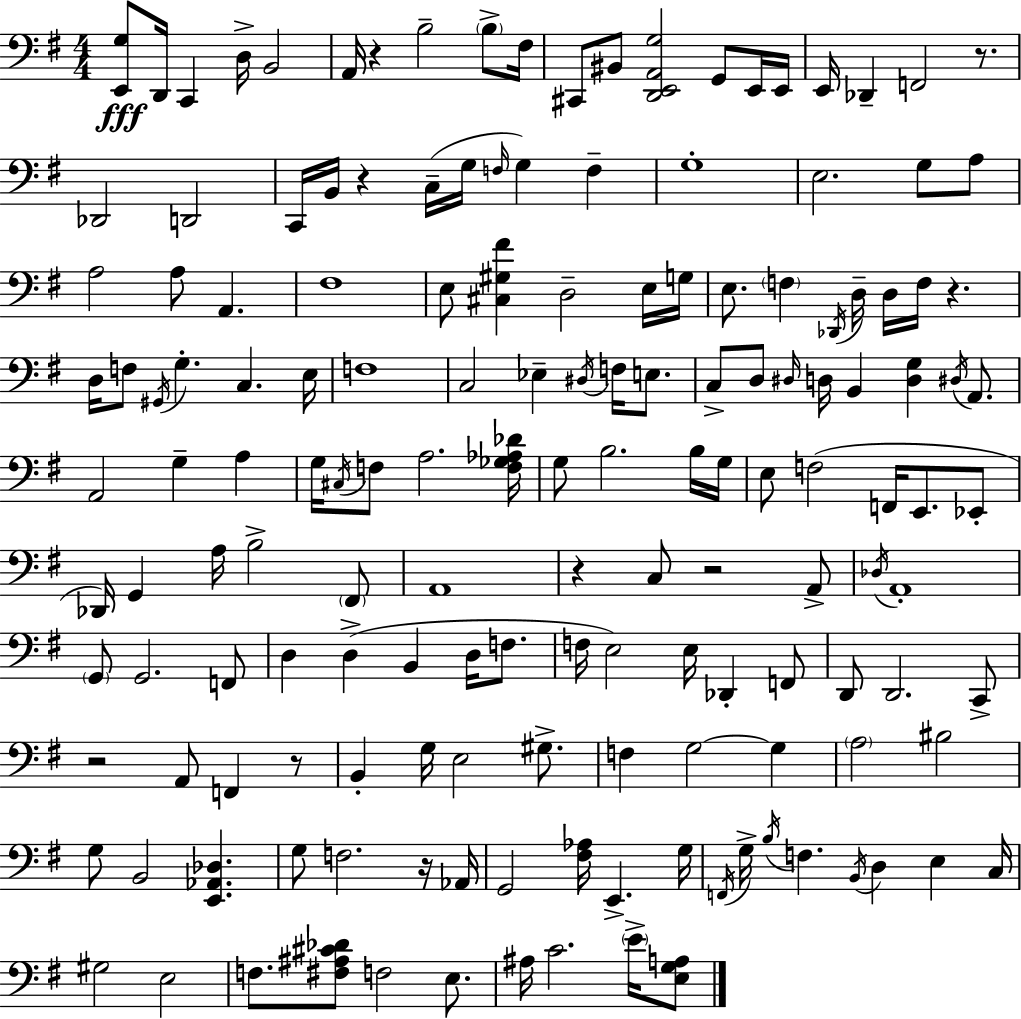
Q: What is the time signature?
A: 4/4